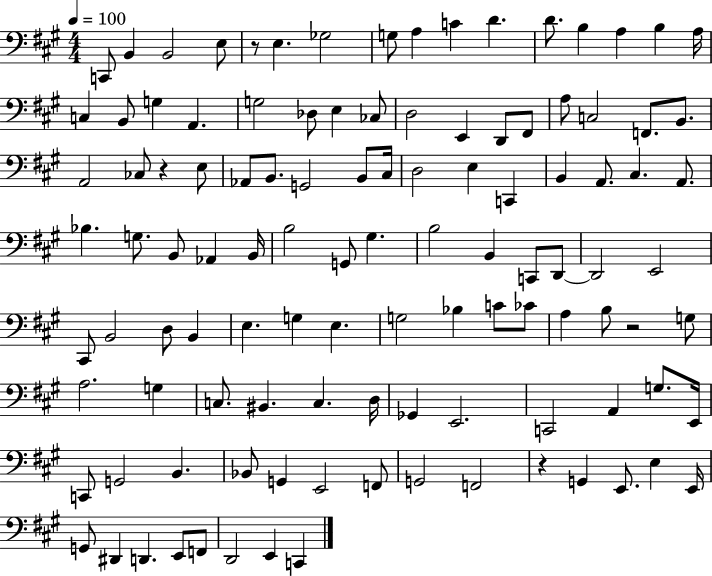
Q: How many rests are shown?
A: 4